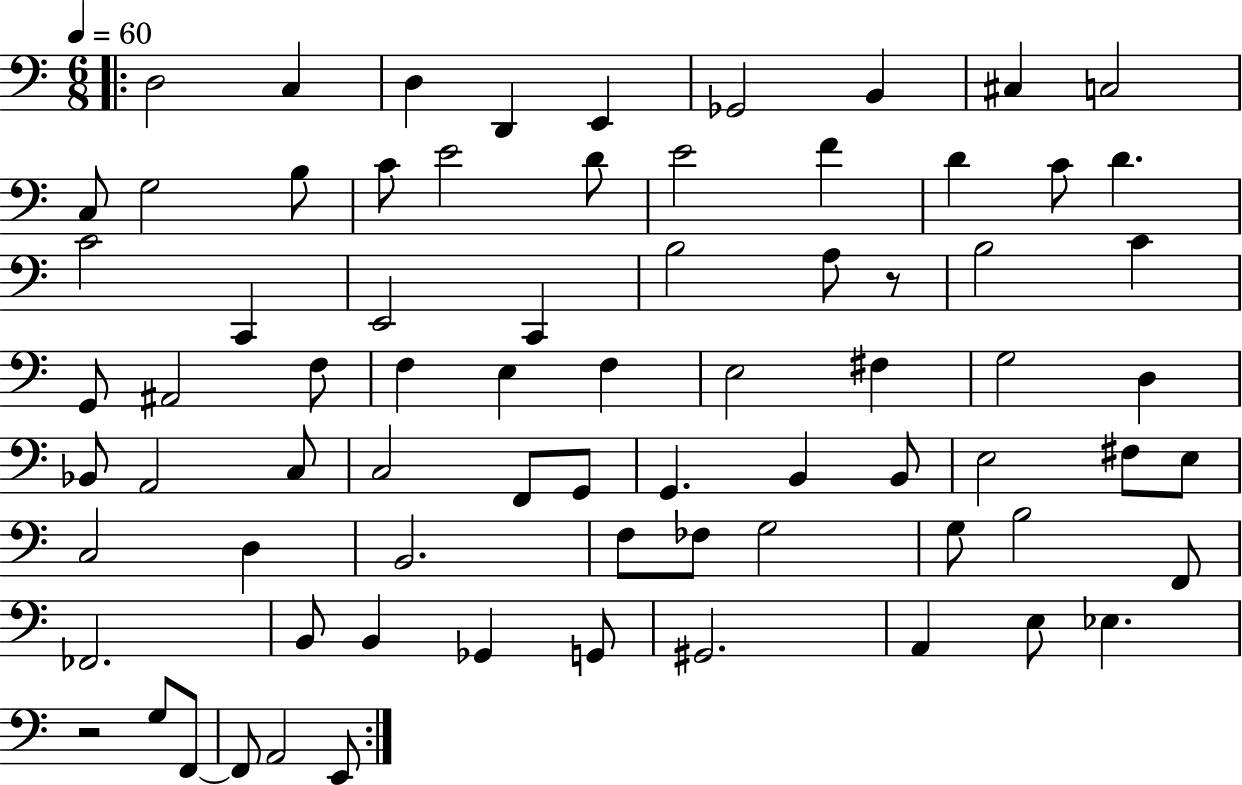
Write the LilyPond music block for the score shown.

{
  \clef bass
  \numericTimeSignature
  \time 6/8
  \key c \major
  \tempo 4 = 60
  \repeat volta 2 { \bar ".|:" d2 c4 | d4 d,4 e,4 | ges,2 b,4 | cis4 c2 | \break c8 g2 b8 | c'8 e'2 d'8 | e'2 f'4 | d'4 c'8 d'4. | \break c'2 c,4 | e,2 c,4 | b2 a8 r8 | b2 c'4 | \break g,8 ais,2 f8 | f4 e4 f4 | e2 fis4 | g2 d4 | \break bes,8 a,2 c8 | c2 f,8 g,8 | g,4. b,4 b,8 | e2 fis8 e8 | \break c2 d4 | b,2. | f8 fes8 g2 | g8 b2 f,8 | \break fes,2. | b,8 b,4 ges,4 g,8 | gis,2. | a,4 e8 ees4. | \break r2 g8 f,8~ | f,8 a,2 e,8 | }
}